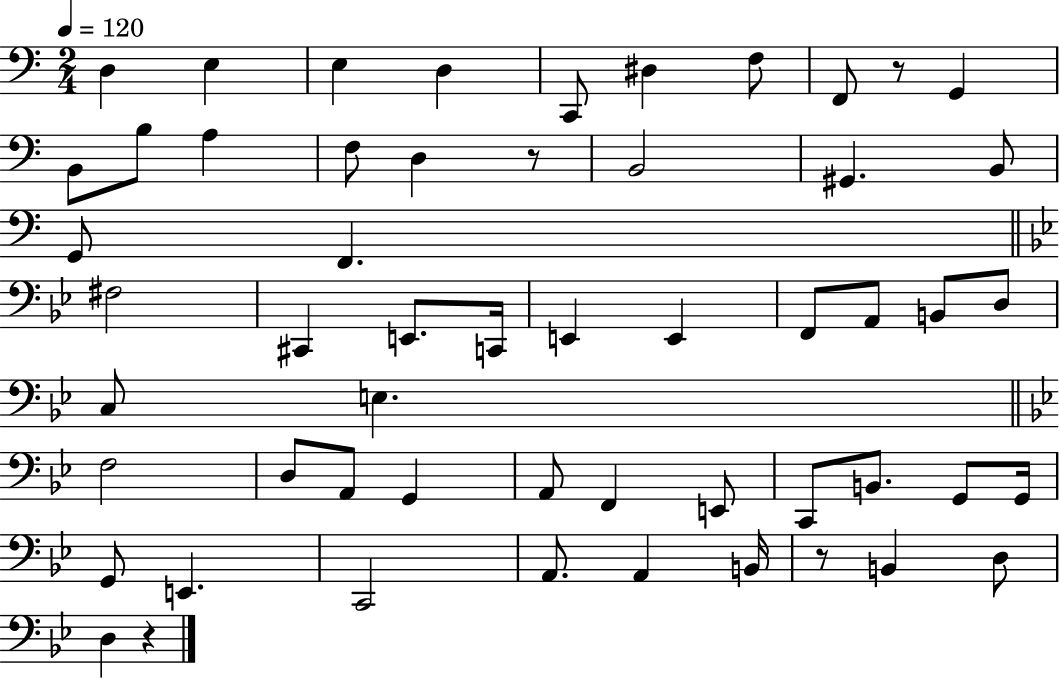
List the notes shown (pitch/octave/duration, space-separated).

D3/q E3/q E3/q D3/q C2/e D#3/q F3/e F2/e R/e G2/q B2/e B3/e A3/q F3/e D3/q R/e B2/h G#2/q. B2/e G2/e F2/q. F#3/h C#2/q E2/e. C2/s E2/q E2/q F2/e A2/e B2/e D3/e C3/e E3/q. F3/h D3/e A2/e G2/q A2/e F2/q E2/e C2/e B2/e. G2/e G2/s G2/e E2/q. C2/h A2/e. A2/q B2/s R/e B2/q D3/e D3/q R/q